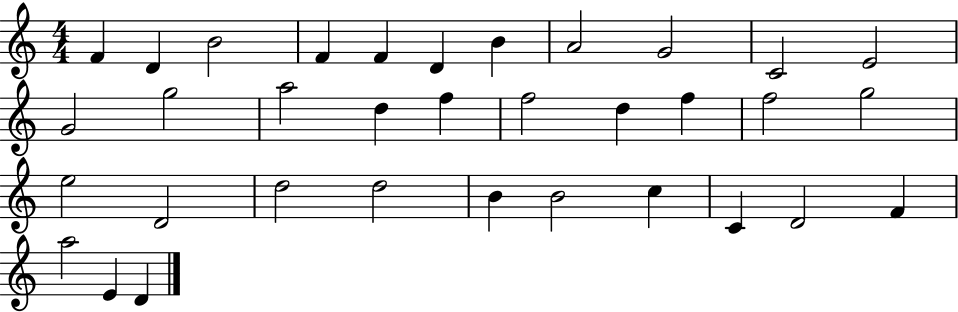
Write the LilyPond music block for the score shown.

{
  \clef treble
  \numericTimeSignature
  \time 4/4
  \key c \major
  f'4 d'4 b'2 | f'4 f'4 d'4 b'4 | a'2 g'2 | c'2 e'2 | \break g'2 g''2 | a''2 d''4 f''4 | f''2 d''4 f''4 | f''2 g''2 | \break e''2 d'2 | d''2 d''2 | b'4 b'2 c''4 | c'4 d'2 f'4 | \break a''2 e'4 d'4 | \bar "|."
}